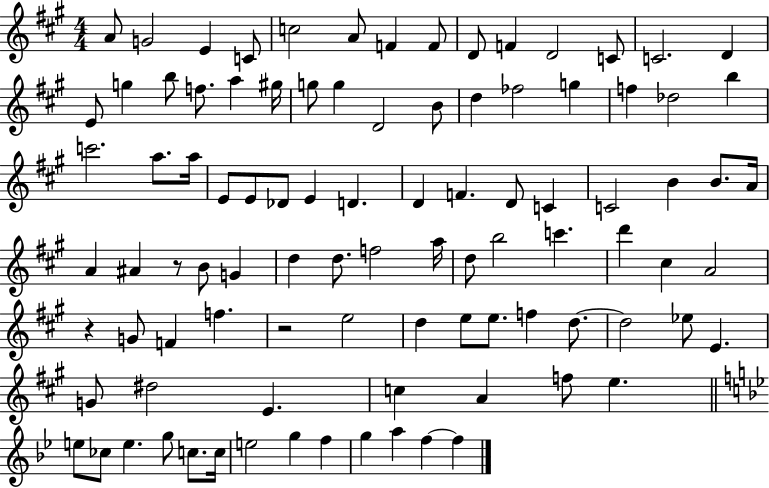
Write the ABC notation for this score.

X:1
T:
M:4/4
L:1/8
K:A
A =G4 E2 =C | =c4 A =F2 =F | D =F2 D4 =C | =C6 D2 |
E =g2 b =f3/2 a2 ^g/2 | =g =g2 D4 B | d2 _f4 =g2 | =f2 _d4 b2 |
=c'6 a3/2 a/2 | E E _D E2 =D3 | D2 =F3 D =C2 | =C4 B2 B3/2 A/2 |
A2 ^A2 z B =G2 | d2 d3/2 =f4 a/2 | d b4 =c'3 | d'2 c2 A4 |
z2 =G =F2 =f3 | z4 e4 | d2 e e3/2 =f2 d3/2- | d4 _e =E3 |
=G ^d4 E3 | =c2 A2 =f e3 ||
K:Bb
=e _c =e3 g =c3/2 =c/2 | =e4 g2 f2 | g2 a2 f2- f2 |]